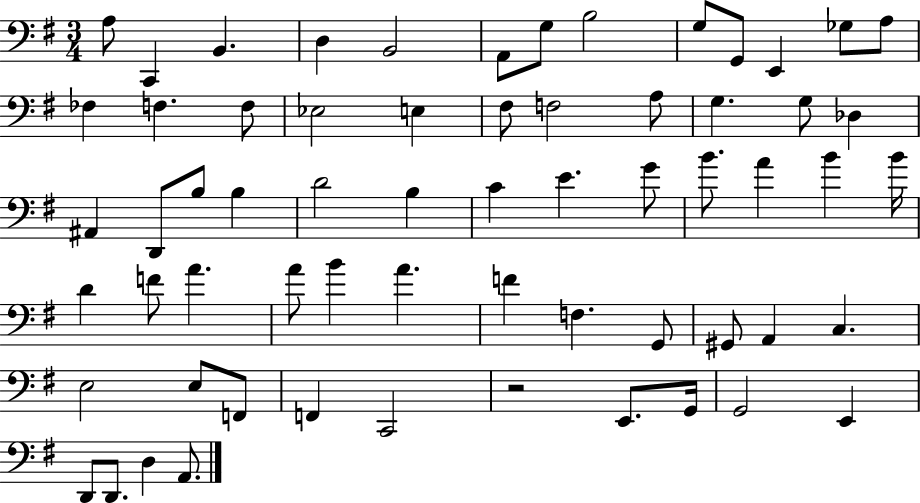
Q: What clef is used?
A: bass